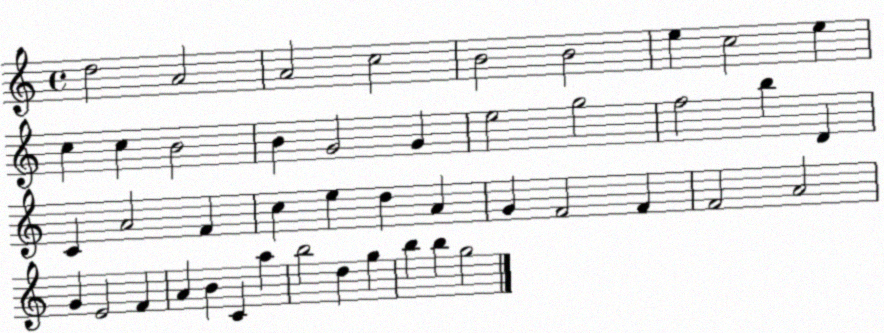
X:1
T:
M:C
L:1/8
K:C
d4 A4 | A4 c4 | B4 B4 | e2 c4 e2 |
c2 c2 B4 | B2 G4 G2 | e4 g4 | f4 b2 D2 |
C2 A4 F2 | c2 e2 d2 A2 | G2 F4 F2 | F4 A4 |
G2 E4 F2 | A2 B2 C2 a2 | b4 d2 g2 | b2 b2 g4 |]